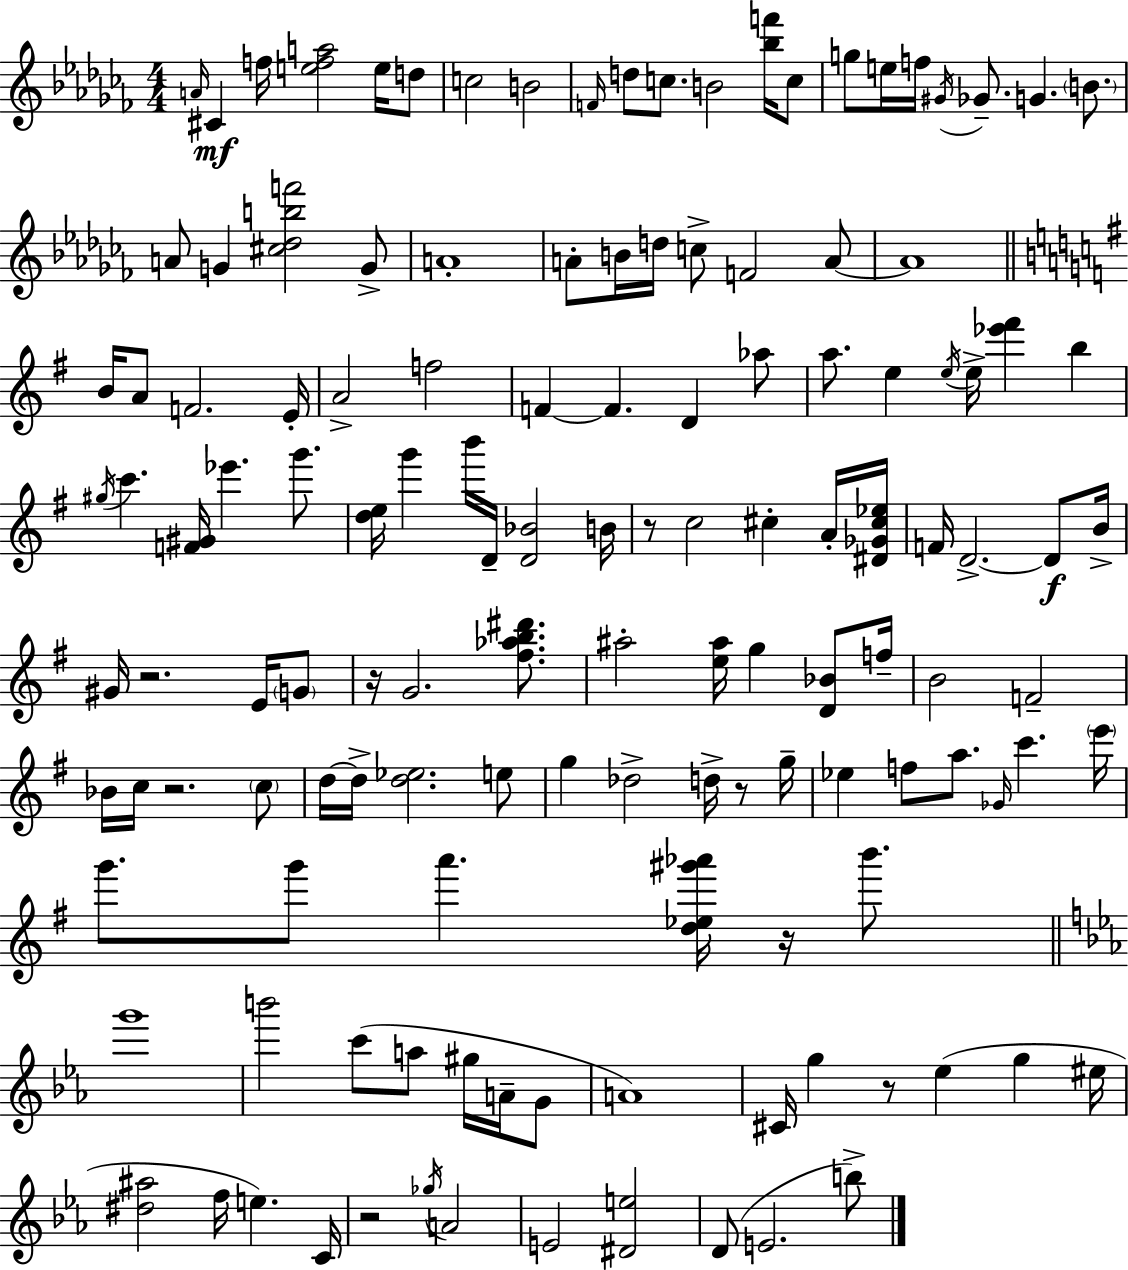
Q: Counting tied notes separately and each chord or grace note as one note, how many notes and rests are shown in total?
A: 134